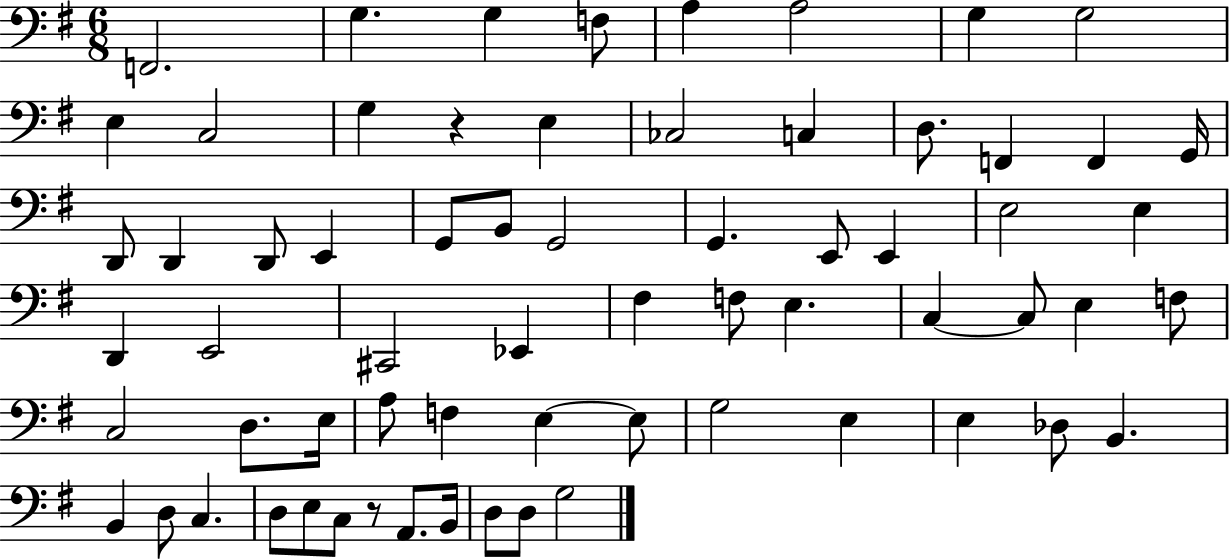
F2/h. G3/q. G3/q F3/e A3/q A3/h G3/q G3/h E3/q C3/h G3/q R/q E3/q Cb3/h C3/q D3/e. F2/q F2/q G2/s D2/e D2/q D2/e E2/q G2/e B2/e G2/h G2/q. E2/e E2/q E3/h E3/q D2/q E2/h C#2/h Eb2/q F#3/q F3/e E3/q. C3/q C3/e E3/q F3/e C3/h D3/e. E3/s A3/e F3/q E3/q E3/e G3/h E3/q E3/q Db3/e B2/q. B2/q D3/e C3/q. D3/e E3/e C3/e R/e A2/e. B2/s D3/e D3/e G3/h